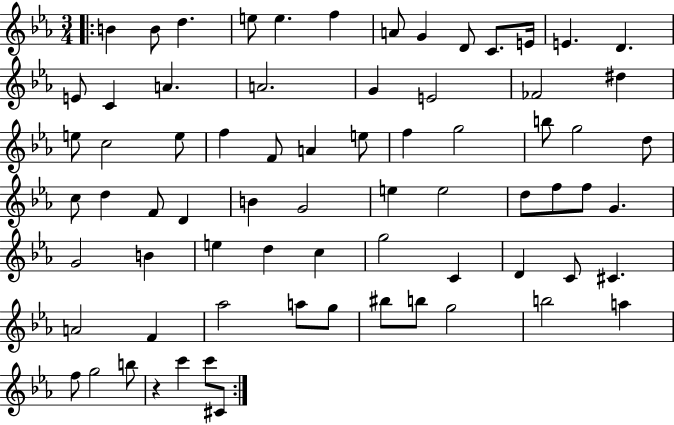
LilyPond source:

{
  \clef treble
  \numericTimeSignature
  \time 3/4
  \key ees \major
  \repeat volta 2 { \bar ".|:" b'4 b'8 d''4. | e''8 e''4. f''4 | a'8 g'4 d'8 c'8. e'16 | e'4. d'4. | \break e'8 c'4 a'4. | a'2. | g'4 e'2 | fes'2 dis''4 | \break e''8 c''2 e''8 | f''4 f'8 a'4 e''8 | f''4 g''2 | b''8 g''2 d''8 | \break c''8 d''4 f'8 d'4 | b'4 g'2 | e''4 e''2 | d''8 f''8 f''8 g'4. | \break g'2 b'4 | e''4 d''4 c''4 | g''2 c'4 | d'4 c'8 cis'4. | \break a'2 f'4 | aes''2 a''8 g''8 | bis''8 b''8 g''2 | b''2 a''4 | \break f''8 g''2 b''8 | r4 c'''4 c'''8 cis'8 | }
}